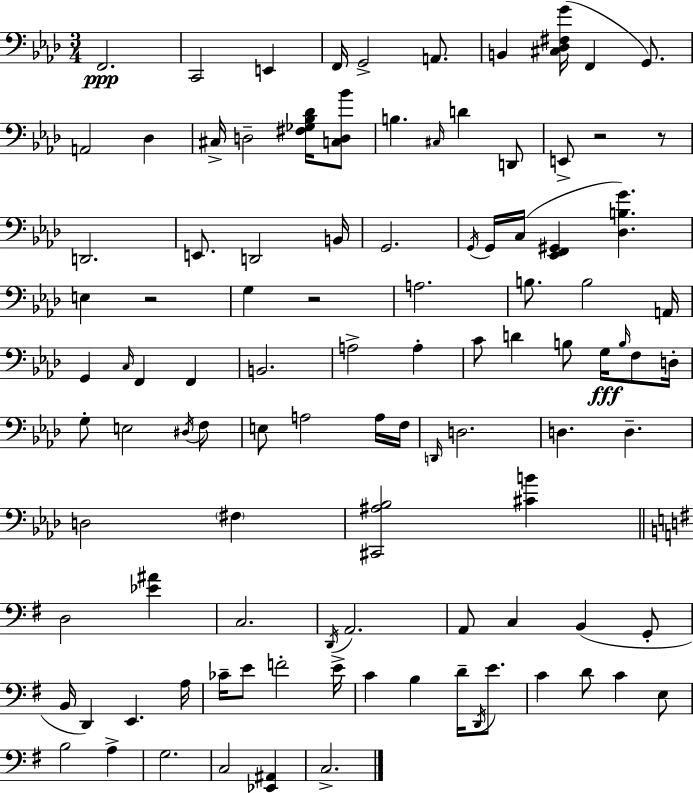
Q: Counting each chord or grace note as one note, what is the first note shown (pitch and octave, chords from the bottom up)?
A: F2